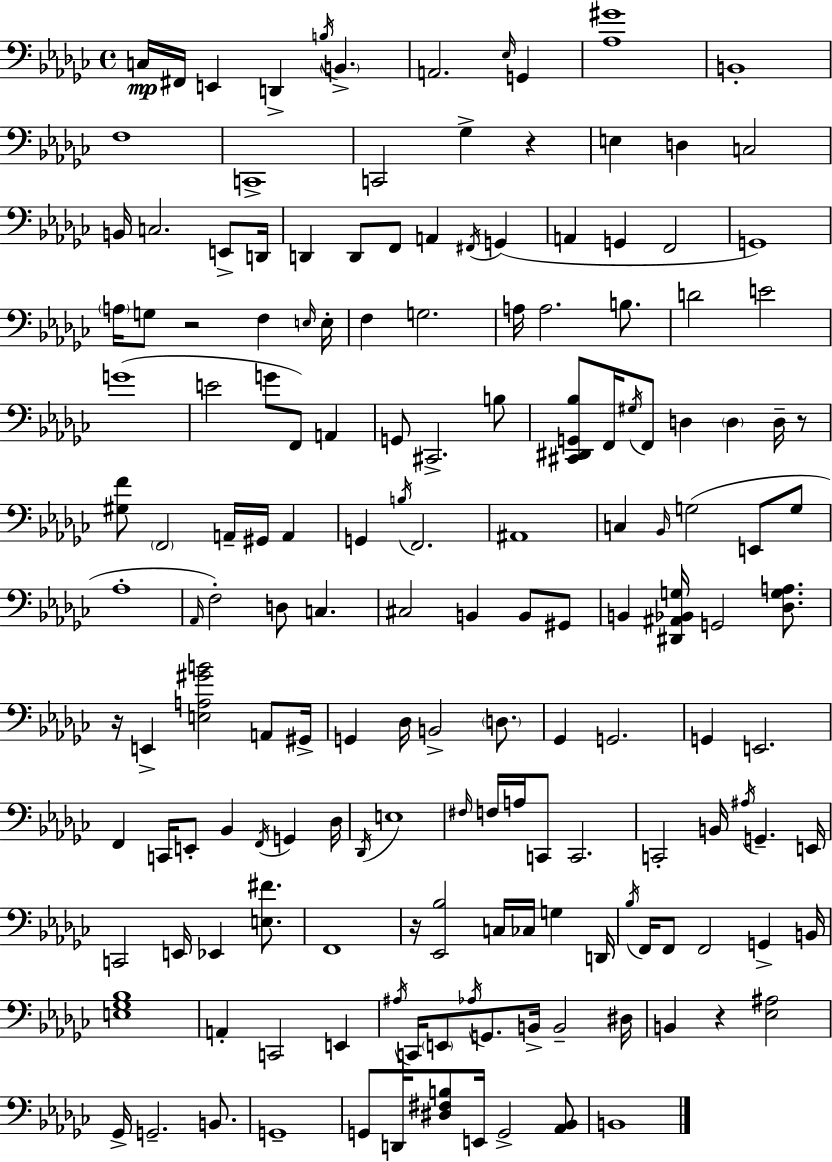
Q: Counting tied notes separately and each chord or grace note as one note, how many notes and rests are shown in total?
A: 164